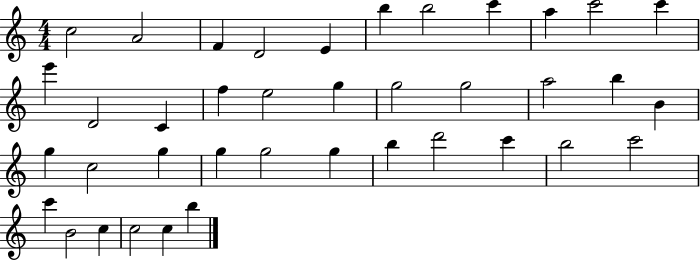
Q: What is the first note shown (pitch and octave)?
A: C5